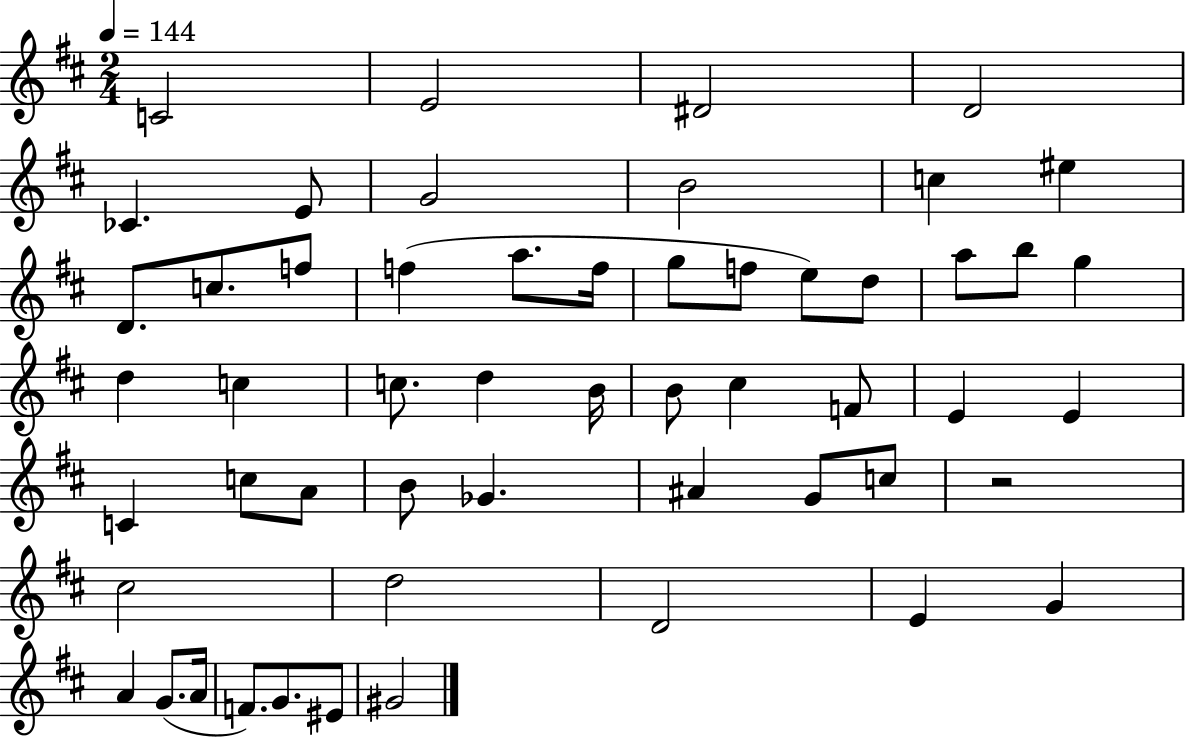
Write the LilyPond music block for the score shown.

{
  \clef treble
  \numericTimeSignature
  \time 2/4
  \key d \major
  \tempo 4 = 144
  c'2 | e'2 | dis'2 | d'2 | \break ces'4. e'8 | g'2 | b'2 | c''4 eis''4 | \break d'8. c''8. f''8 | f''4( a''8. f''16 | g''8 f''8 e''8) d''8 | a''8 b''8 g''4 | \break d''4 c''4 | c''8. d''4 b'16 | b'8 cis''4 f'8 | e'4 e'4 | \break c'4 c''8 a'8 | b'8 ges'4. | ais'4 g'8 c''8 | r2 | \break cis''2 | d''2 | d'2 | e'4 g'4 | \break a'4 g'8.( a'16 | f'8.) g'8. eis'8 | gis'2 | \bar "|."
}